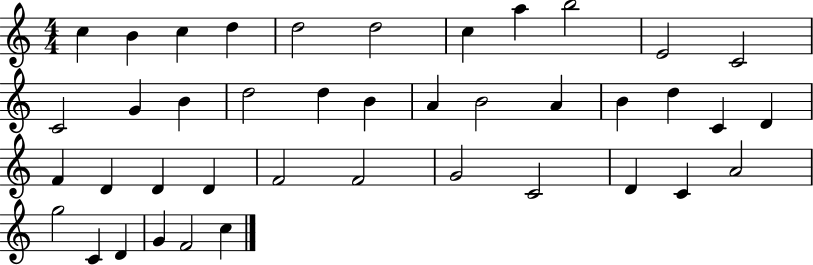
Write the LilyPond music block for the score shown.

{
  \clef treble
  \numericTimeSignature
  \time 4/4
  \key c \major
  c''4 b'4 c''4 d''4 | d''2 d''2 | c''4 a''4 b''2 | e'2 c'2 | \break c'2 g'4 b'4 | d''2 d''4 b'4 | a'4 b'2 a'4 | b'4 d''4 c'4 d'4 | \break f'4 d'4 d'4 d'4 | f'2 f'2 | g'2 c'2 | d'4 c'4 a'2 | \break g''2 c'4 d'4 | g'4 f'2 c''4 | \bar "|."
}